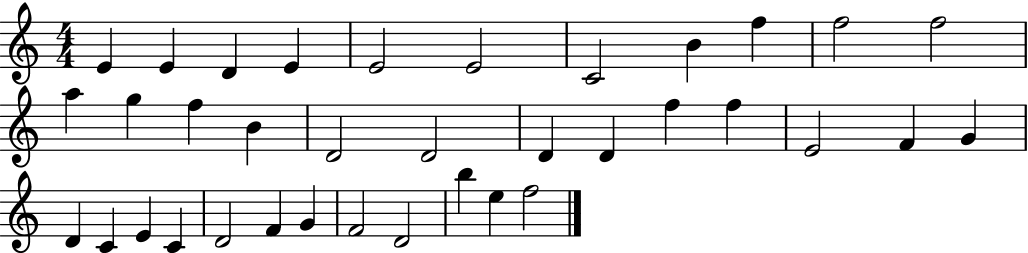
E4/q E4/q D4/q E4/q E4/h E4/h C4/h B4/q F5/q F5/h F5/h A5/q G5/q F5/q B4/q D4/h D4/h D4/q D4/q F5/q F5/q E4/h F4/q G4/q D4/q C4/q E4/q C4/q D4/h F4/q G4/q F4/h D4/h B5/q E5/q F5/h